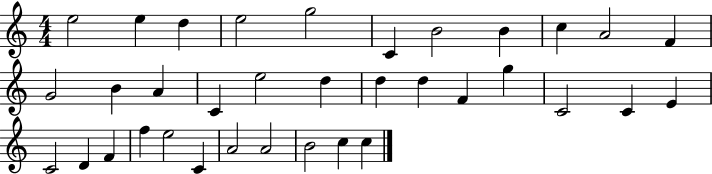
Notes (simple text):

E5/h E5/q D5/q E5/h G5/h C4/q B4/h B4/q C5/q A4/h F4/q G4/h B4/q A4/q C4/q E5/h D5/q D5/q D5/q F4/q G5/q C4/h C4/q E4/q C4/h D4/q F4/q F5/q E5/h C4/q A4/h A4/h B4/h C5/q C5/q